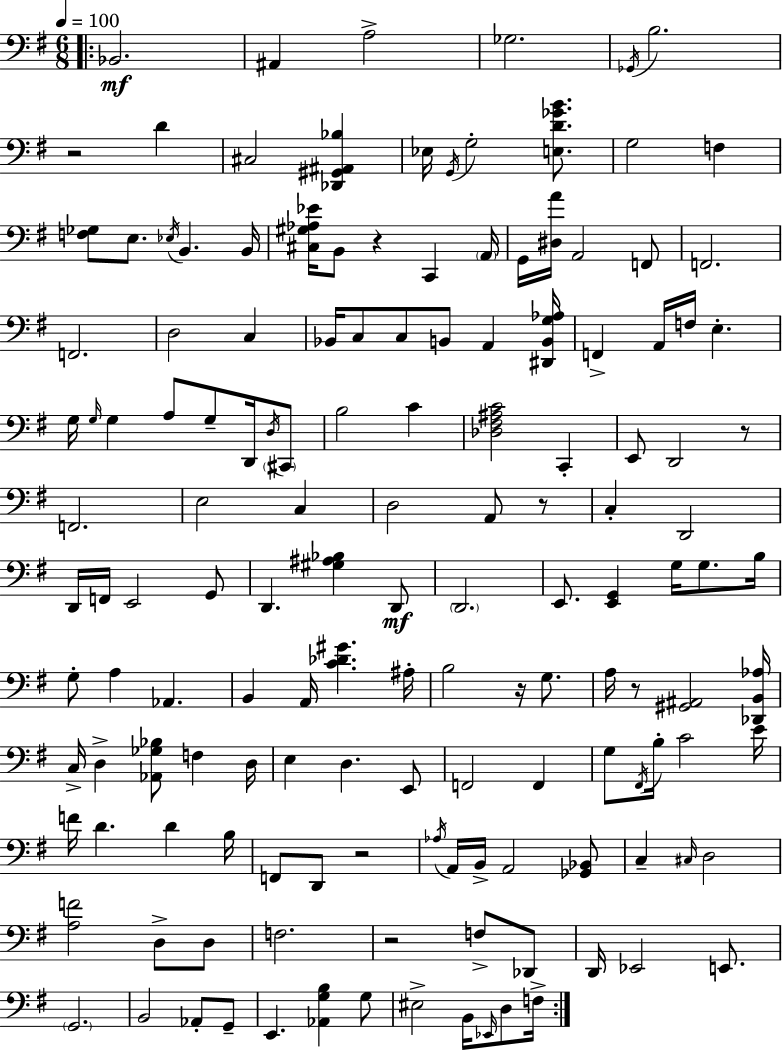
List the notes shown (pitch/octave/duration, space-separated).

Bb2/h. A#2/q A3/h Gb3/h. {Gb2/s} B3/h. R/h D4/q C#3/h [Db2,G#2,A#2,Bb3]/q Eb3/s {G2/s} G3/h [E3,D4,Gb4,B4]/e. G3/h F3/q [F3,Gb3]/e E3/e. {Eb3/s} B2/q. B2/s [C#3,G#3,Ab3,Eb4]/s B2/e R/q C2/q A2/s G2/s [D#3,A4]/s A2/h F2/e F2/h. F2/h. D3/h C3/q Bb2/s C3/e C3/e B2/e A2/q [D#2,B2,G3,Ab3]/s F2/q A2/s F3/s E3/q. G3/s {G3/s} G3/q A3/e G3/e D2/s {D3/s} C#2/e B3/h C4/q [Db3,F#3,A#3,C4]/h C2/q E2/e D2/h R/e F2/h. E3/h C3/q D3/h A2/e R/e C3/q D2/h D2/s F2/s E2/h G2/e D2/q. [G#3,A#3,Bb3]/q D2/e D2/h. E2/e. [E2,G2]/q G3/s G3/e. B3/s G3/e A3/q Ab2/q. B2/q A2/s [C4,Db4,G#4]/q. A#3/s B3/h R/s G3/e. A3/s R/e [G#2,A#2]/h [Db2,B2,Ab3]/s C3/s D3/q [Ab2,Gb3,Bb3]/e F3/q D3/s E3/q D3/q. E2/e F2/h F2/q G3/e {F#2/s} B3/s C4/h E4/s F4/s D4/q. D4/q B3/s F2/e D2/e R/h {Ab3/s} A2/s B2/s A2/h [Gb2,Bb2]/e C3/q {C#3/s} D3/h [A3,F4]/h D3/e D3/e F3/h. R/h F3/e Db2/e D2/s Eb2/h E2/e. G2/h. B2/h Ab2/e G2/e E2/q. [Ab2,G3,B3]/q G3/e E#3/h B2/s {Eb2/s} D3/e F3/s